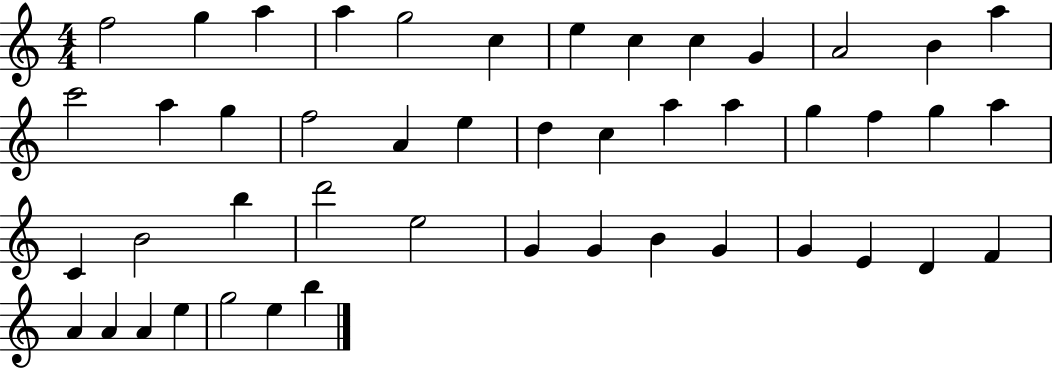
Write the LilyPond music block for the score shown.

{
  \clef treble
  \numericTimeSignature
  \time 4/4
  \key c \major
  f''2 g''4 a''4 | a''4 g''2 c''4 | e''4 c''4 c''4 g'4 | a'2 b'4 a''4 | \break c'''2 a''4 g''4 | f''2 a'4 e''4 | d''4 c''4 a''4 a''4 | g''4 f''4 g''4 a''4 | \break c'4 b'2 b''4 | d'''2 e''2 | g'4 g'4 b'4 g'4 | g'4 e'4 d'4 f'4 | \break a'4 a'4 a'4 e''4 | g''2 e''4 b''4 | \bar "|."
}